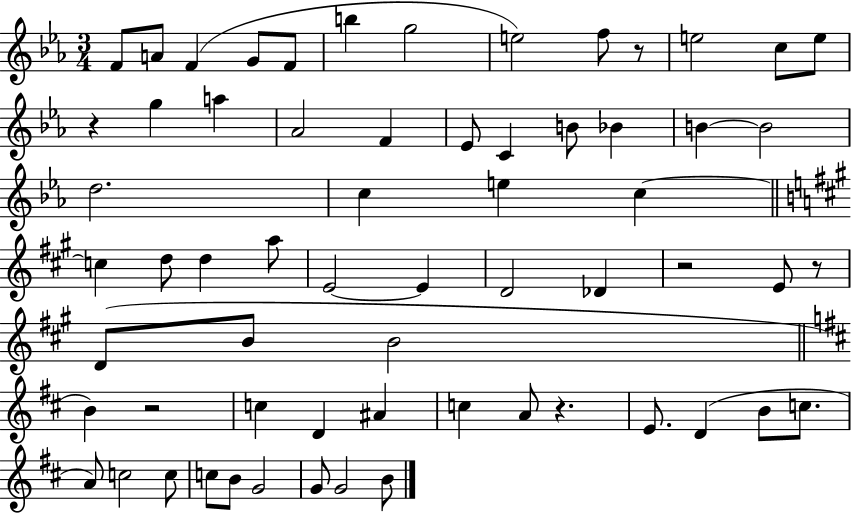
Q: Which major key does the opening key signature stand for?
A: Eb major